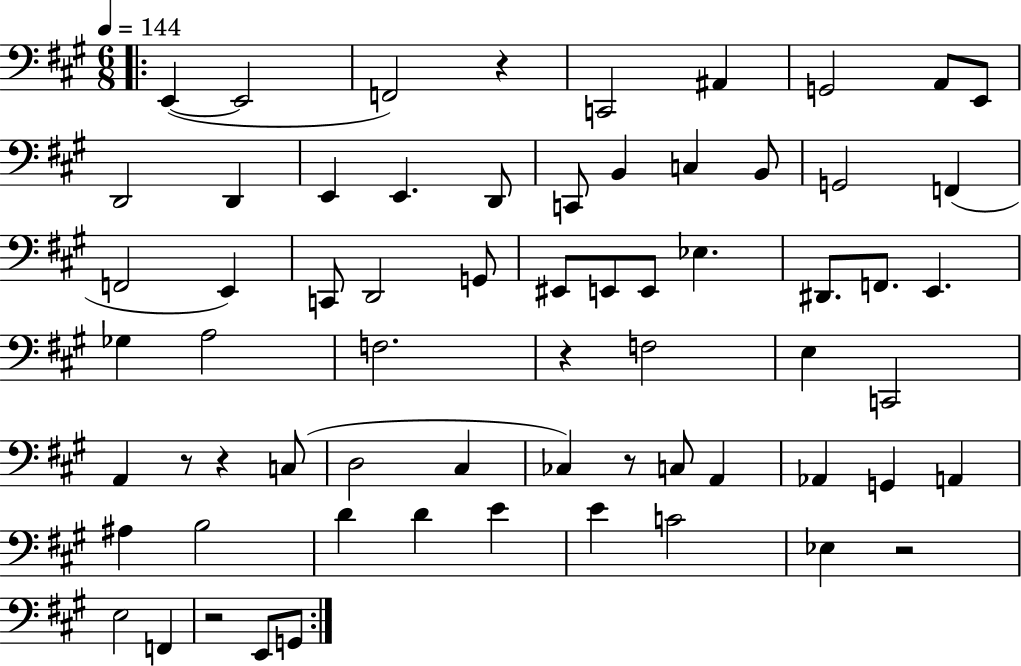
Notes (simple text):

E2/q E2/h F2/h R/q C2/h A#2/q G2/h A2/e E2/e D2/h D2/q E2/q E2/q. D2/e C2/e B2/q C3/q B2/e G2/h F2/q F2/h E2/q C2/e D2/h G2/e E#2/e E2/e E2/e Eb3/q. D#2/e. F2/e. E2/q. Gb3/q A3/h F3/h. R/q F3/h E3/q C2/h A2/q R/e R/q C3/e D3/h C#3/q Cb3/q R/e C3/e A2/q Ab2/q G2/q A2/q A#3/q B3/h D4/q D4/q E4/q E4/q C4/h Eb3/q R/h E3/h F2/q R/h E2/e G2/e